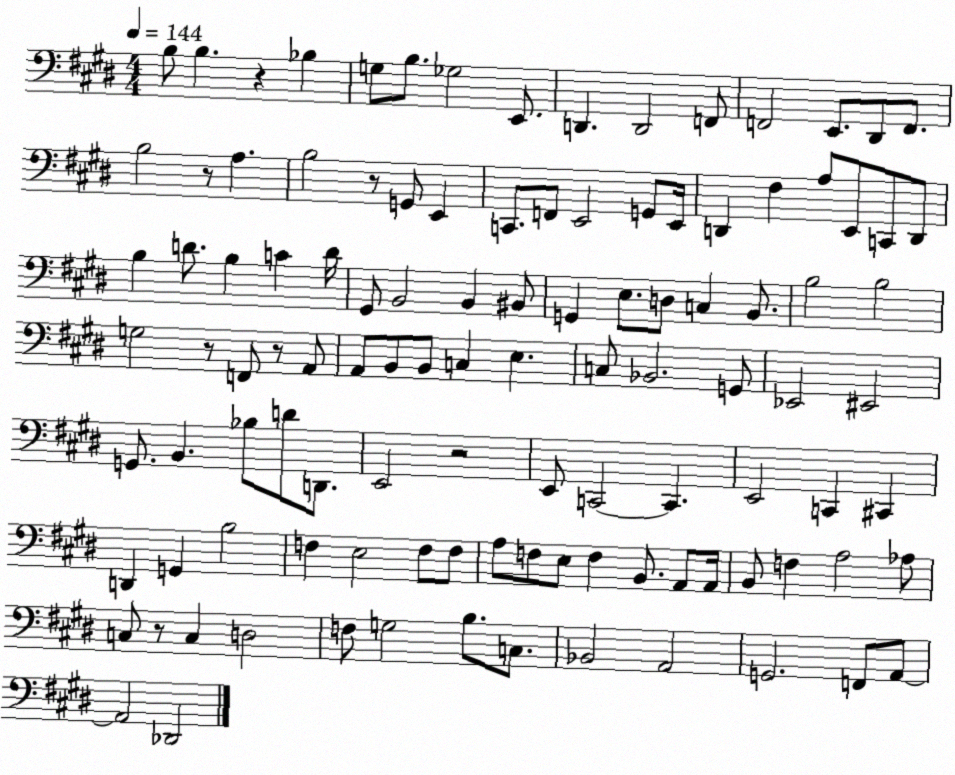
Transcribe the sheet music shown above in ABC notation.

X:1
T:
M:4/4
L:1/8
Q:1/4=144
K:E clef=bass
B, B,3 z2 _B,2 | =G, B,3/2 _G,4 E,,3/2 | =D,,3 =D,,4 =F,, | =F,,4 E,,3/2 D,, =F,,3/2 |
B,4 z A,3 | B,4 z =G,, E,,2 | =C,,3/2 =F,, E,,4 =G,, E,,/2 | =D,,2 F,2 A, E,, =C,, =D,, |
B,2 =D3/2 B,2 =C2 =D/2 | G,, B,,4 B,,2 ^B,, | =G,,2 E,3/2 =D, =C,2 B,,3/2 | B,4 B,4 |
=G,4 z =F,, z A,, | A,, B,, B,, =C,2 E,3 | =C, _B,,6 =G,, | _E,,4 ^E,,4 |
=G,,3/2 B,,3 _B, =D =D,,3/2 | E,,4 z4 | E,, =C,,4- =C,,3 | E,,4 =C,,2 ^C,,2 |
=D,,2 =G,,2 B,4 | =F,2 E,4 =F, =F, | A, =F, E, =F,2 B,,3/2 A,, A,,/2 | B,, =F,2 A,4 _A, |
=C, z =C,2 =D,4 | =F, =G,4 B,3/2 =C,3/2 | _B,,4 A,,4 | =G,,6 =F,, A,,- |
A,,4 _D,,4 |]